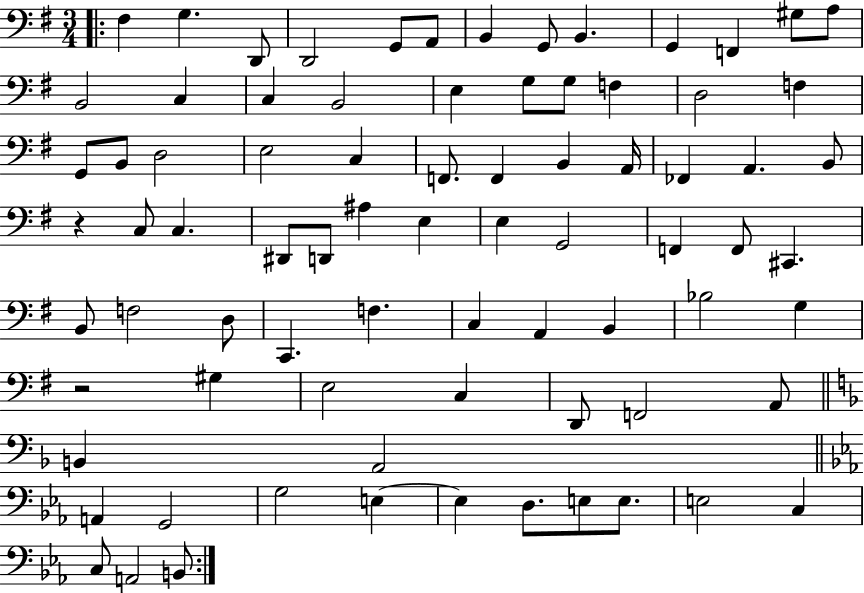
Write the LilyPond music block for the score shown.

{
  \clef bass
  \numericTimeSignature
  \time 3/4
  \key g \major
  \repeat volta 2 { \bar ".|:" fis4 g4. d,8 | d,2 g,8 a,8 | b,4 g,8 b,4. | g,4 f,4 gis8 a8 | \break b,2 c4 | c4 b,2 | e4 g8 g8 f4 | d2 f4 | \break g,8 b,8 d2 | e2 c4 | f,8. f,4 b,4 a,16 | fes,4 a,4. b,8 | \break r4 c8 c4. | dis,8 d,8 ais4 e4 | e4 g,2 | f,4 f,8 cis,4. | \break b,8 f2 d8 | c,4. f4. | c4 a,4 b,4 | bes2 g4 | \break r2 gis4 | e2 c4 | d,8 f,2 a,8 | \bar "||" \break \key f \major b,4 a,2 | \bar "||" \break \key ees \major a,4 g,2 | g2 e4~ | e4 d8. e8 e8. | e2 c4 | \break c8 a,2 b,8 | }
}